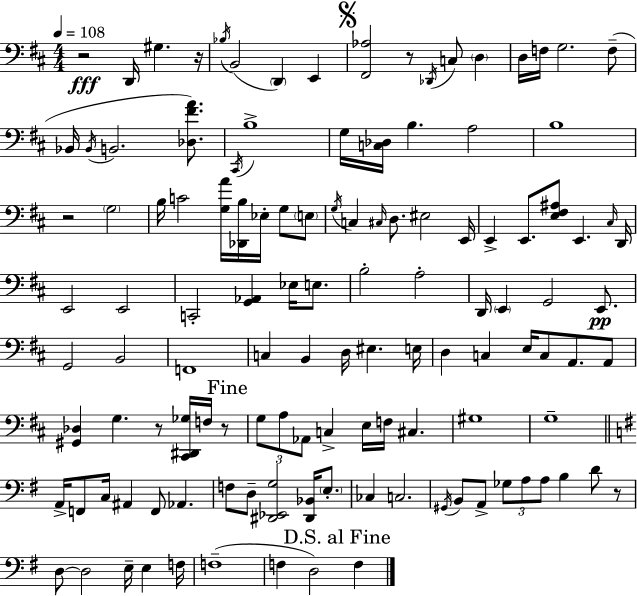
{
  \clef bass
  \numericTimeSignature
  \time 4/4
  \key d \major
  \tempo 4 = 108
  r2\fff d,16 gis4. r16 | \acciaccatura { bes16 }( b,2 \parenthesize d,4) e,4 | \mark \markup { \musicglyph "scripts.segno" } <fis, aes>2 r8 \acciaccatura { des,16 } c8 \parenthesize d4 | d16 f16 g2. f8--( | \break bes,16 \acciaccatura { bes,16 } b,2. <des fis' a'>8.) | \acciaccatura { cis,16 } b1-> | g16 <c des>16 b4. a2 | b1 | \break r2 \parenthesize g2 | b16 c'2 <g a'>16 <des, b>16 ees16-. g8 \parenthesize e8 | \acciaccatura { g16 } c4 \grace { cis16 } d8. eis2 e,16 | e,4-> e,8. <e fis ais>8 e,4. \grace { cis16 } d,16 | \break e,2 e,2 | c,2-. <g, aes,>4 ees16 e8. | b2-. a2-. | d,16 \parenthesize e,4 g,2 e,8.\pp | \break g,2 b,2 | f,1 | c4 b,4 d16 eis4. e16 | d4 c4 e16 c8 a,8. a,8 | \break <gis, des>4 g4. r8 <cis, dis, ges>16 f16 r8 | \once \override Score.RehearsalMark.break-visibility = #begin-of-line-invisible \once \override Score.RehearsalMark.self-alignment-X = #RIGHT \mark "Fine" \tuplet 3/2 { g8 a8 aes,8 } c4-> e16 f16 cis4. | gis1 | g1-- | \break \bar "||" \break \key g \major a,16-> f,8 c16 ais,4 f,8 aes,4. | f8 d8-- <dis, ees, g>2 <dis, bes,>16 \parenthesize e8.-. | ces4 c2. | \acciaccatura { gis,16 } b,8 a,8-> \tuplet 3/2 { ges8 a8 a8 } b4 d'8 r8 | \break d8~ d2 e16-- e4 f16 | f1--( | f4 d2) f4 | \once \override Score.RehearsalMark.break-visibility = #begin-of-line-invisible \once \override Score.RehearsalMark.self-alignment-X = #RIGHT \mark "D.S. al Fine" \bar "|."
}